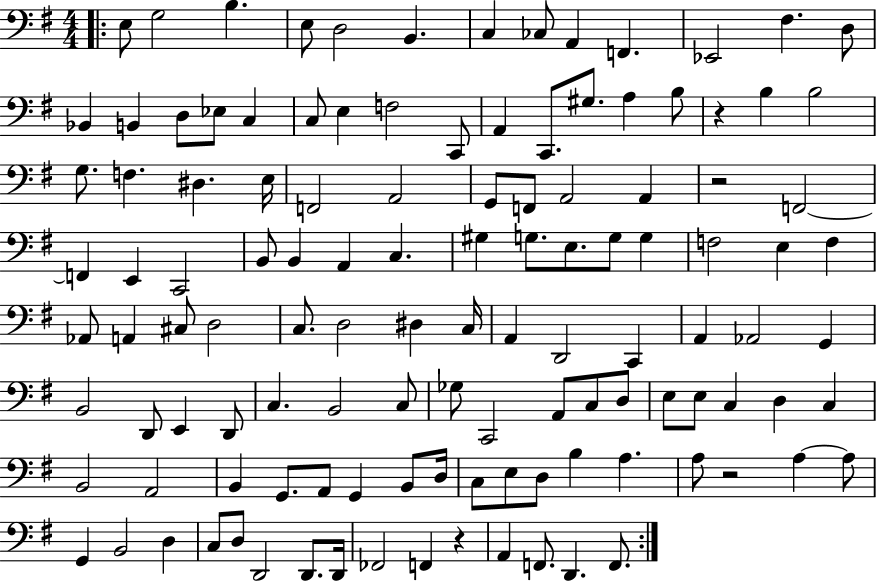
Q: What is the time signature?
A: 4/4